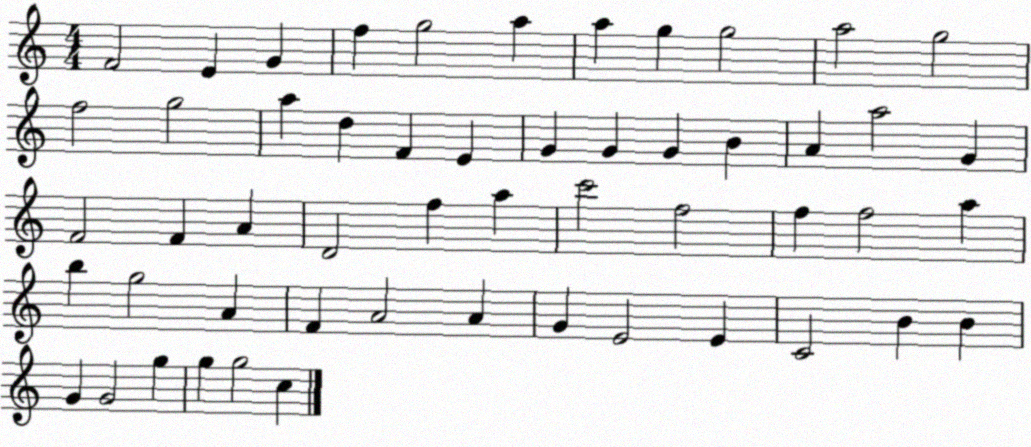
X:1
T:
M:4/4
L:1/8
K:C
F4 E2 G2 | f2 g4 a2 | a2 g2 g4 | a4 g4 |
f4 g4 | a2 d2 F2 E2 | G2 G2 G2 B2 | A2 a4 G2 |
F4 F2 A2 | D4 f2 a2 | c'4 f4 | f2 f4 a2 |
b2 g4 A2 | F2 A4 A2 | G2 E4 E2 | C4 B2 B2 |
G2 G4 g2 | g2 g4 c2 |]